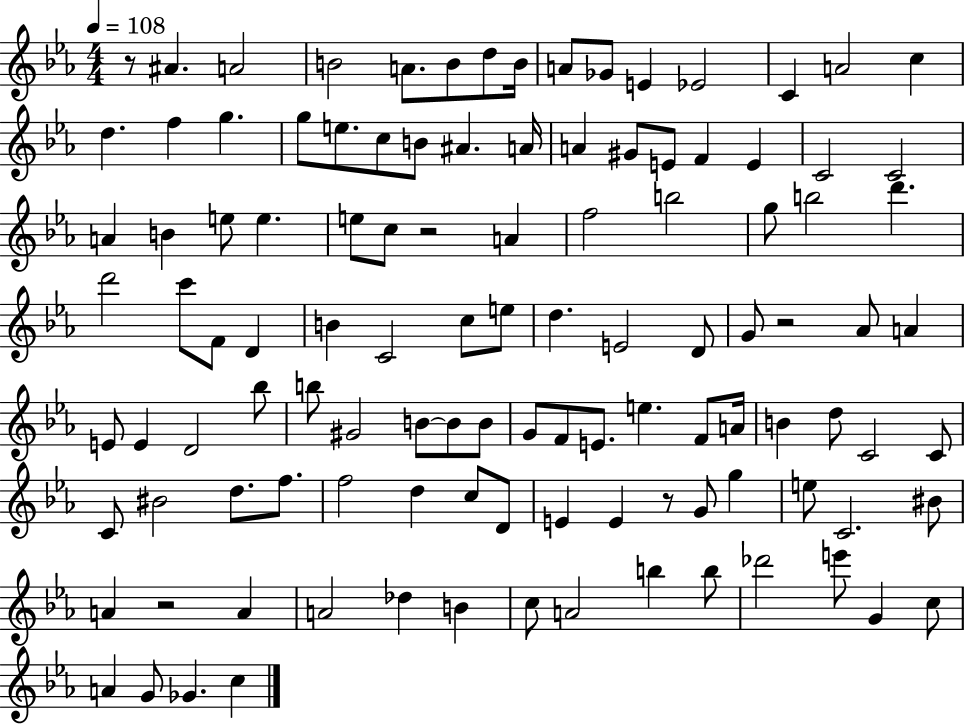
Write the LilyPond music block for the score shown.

{
  \clef treble
  \numericTimeSignature
  \time 4/4
  \key ees \major
  \tempo 4 = 108
  r8 ais'4. a'2 | b'2 a'8. b'8 d''8 b'16 | a'8 ges'8 e'4 ees'2 | c'4 a'2 c''4 | \break d''4. f''4 g''4. | g''8 e''8. c''8 b'8 ais'4. a'16 | a'4 gis'8 e'8 f'4 e'4 | c'2 c'2 | \break a'4 b'4 e''8 e''4. | e''8 c''8 r2 a'4 | f''2 b''2 | g''8 b''2 d'''4. | \break d'''2 c'''8 f'8 d'4 | b'4 c'2 c''8 e''8 | d''4. e'2 d'8 | g'8 r2 aes'8 a'4 | \break e'8 e'4 d'2 bes''8 | b''8 gis'2 b'8~ b'8 b'8 | g'8 f'8 e'8. e''4. f'8 a'16 | b'4 d''8 c'2 c'8 | \break c'8 bis'2 d''8. f''8. | f''2 d''4 c''8 d'8 | e'4 e'4 r8 g'8 g''4 | e''8 c'2. bis'8 | \break a'4 r2 a'4 | a'2 des''4 b'4 | c''8 a'2 b''4 b''8 | des'''2 e'''8 g'4 c''8 | \break a'4 g'8 ges'4. c''4 | \bar "|."
}